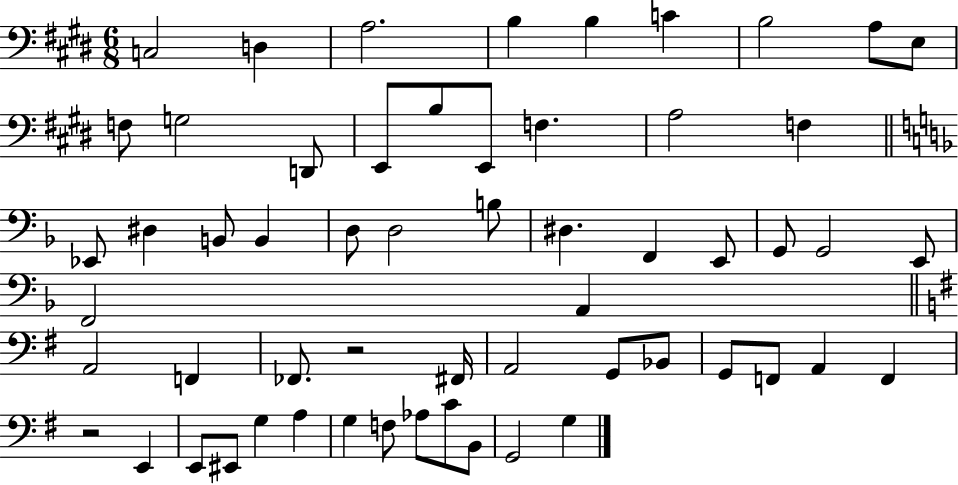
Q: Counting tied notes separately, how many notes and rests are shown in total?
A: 58